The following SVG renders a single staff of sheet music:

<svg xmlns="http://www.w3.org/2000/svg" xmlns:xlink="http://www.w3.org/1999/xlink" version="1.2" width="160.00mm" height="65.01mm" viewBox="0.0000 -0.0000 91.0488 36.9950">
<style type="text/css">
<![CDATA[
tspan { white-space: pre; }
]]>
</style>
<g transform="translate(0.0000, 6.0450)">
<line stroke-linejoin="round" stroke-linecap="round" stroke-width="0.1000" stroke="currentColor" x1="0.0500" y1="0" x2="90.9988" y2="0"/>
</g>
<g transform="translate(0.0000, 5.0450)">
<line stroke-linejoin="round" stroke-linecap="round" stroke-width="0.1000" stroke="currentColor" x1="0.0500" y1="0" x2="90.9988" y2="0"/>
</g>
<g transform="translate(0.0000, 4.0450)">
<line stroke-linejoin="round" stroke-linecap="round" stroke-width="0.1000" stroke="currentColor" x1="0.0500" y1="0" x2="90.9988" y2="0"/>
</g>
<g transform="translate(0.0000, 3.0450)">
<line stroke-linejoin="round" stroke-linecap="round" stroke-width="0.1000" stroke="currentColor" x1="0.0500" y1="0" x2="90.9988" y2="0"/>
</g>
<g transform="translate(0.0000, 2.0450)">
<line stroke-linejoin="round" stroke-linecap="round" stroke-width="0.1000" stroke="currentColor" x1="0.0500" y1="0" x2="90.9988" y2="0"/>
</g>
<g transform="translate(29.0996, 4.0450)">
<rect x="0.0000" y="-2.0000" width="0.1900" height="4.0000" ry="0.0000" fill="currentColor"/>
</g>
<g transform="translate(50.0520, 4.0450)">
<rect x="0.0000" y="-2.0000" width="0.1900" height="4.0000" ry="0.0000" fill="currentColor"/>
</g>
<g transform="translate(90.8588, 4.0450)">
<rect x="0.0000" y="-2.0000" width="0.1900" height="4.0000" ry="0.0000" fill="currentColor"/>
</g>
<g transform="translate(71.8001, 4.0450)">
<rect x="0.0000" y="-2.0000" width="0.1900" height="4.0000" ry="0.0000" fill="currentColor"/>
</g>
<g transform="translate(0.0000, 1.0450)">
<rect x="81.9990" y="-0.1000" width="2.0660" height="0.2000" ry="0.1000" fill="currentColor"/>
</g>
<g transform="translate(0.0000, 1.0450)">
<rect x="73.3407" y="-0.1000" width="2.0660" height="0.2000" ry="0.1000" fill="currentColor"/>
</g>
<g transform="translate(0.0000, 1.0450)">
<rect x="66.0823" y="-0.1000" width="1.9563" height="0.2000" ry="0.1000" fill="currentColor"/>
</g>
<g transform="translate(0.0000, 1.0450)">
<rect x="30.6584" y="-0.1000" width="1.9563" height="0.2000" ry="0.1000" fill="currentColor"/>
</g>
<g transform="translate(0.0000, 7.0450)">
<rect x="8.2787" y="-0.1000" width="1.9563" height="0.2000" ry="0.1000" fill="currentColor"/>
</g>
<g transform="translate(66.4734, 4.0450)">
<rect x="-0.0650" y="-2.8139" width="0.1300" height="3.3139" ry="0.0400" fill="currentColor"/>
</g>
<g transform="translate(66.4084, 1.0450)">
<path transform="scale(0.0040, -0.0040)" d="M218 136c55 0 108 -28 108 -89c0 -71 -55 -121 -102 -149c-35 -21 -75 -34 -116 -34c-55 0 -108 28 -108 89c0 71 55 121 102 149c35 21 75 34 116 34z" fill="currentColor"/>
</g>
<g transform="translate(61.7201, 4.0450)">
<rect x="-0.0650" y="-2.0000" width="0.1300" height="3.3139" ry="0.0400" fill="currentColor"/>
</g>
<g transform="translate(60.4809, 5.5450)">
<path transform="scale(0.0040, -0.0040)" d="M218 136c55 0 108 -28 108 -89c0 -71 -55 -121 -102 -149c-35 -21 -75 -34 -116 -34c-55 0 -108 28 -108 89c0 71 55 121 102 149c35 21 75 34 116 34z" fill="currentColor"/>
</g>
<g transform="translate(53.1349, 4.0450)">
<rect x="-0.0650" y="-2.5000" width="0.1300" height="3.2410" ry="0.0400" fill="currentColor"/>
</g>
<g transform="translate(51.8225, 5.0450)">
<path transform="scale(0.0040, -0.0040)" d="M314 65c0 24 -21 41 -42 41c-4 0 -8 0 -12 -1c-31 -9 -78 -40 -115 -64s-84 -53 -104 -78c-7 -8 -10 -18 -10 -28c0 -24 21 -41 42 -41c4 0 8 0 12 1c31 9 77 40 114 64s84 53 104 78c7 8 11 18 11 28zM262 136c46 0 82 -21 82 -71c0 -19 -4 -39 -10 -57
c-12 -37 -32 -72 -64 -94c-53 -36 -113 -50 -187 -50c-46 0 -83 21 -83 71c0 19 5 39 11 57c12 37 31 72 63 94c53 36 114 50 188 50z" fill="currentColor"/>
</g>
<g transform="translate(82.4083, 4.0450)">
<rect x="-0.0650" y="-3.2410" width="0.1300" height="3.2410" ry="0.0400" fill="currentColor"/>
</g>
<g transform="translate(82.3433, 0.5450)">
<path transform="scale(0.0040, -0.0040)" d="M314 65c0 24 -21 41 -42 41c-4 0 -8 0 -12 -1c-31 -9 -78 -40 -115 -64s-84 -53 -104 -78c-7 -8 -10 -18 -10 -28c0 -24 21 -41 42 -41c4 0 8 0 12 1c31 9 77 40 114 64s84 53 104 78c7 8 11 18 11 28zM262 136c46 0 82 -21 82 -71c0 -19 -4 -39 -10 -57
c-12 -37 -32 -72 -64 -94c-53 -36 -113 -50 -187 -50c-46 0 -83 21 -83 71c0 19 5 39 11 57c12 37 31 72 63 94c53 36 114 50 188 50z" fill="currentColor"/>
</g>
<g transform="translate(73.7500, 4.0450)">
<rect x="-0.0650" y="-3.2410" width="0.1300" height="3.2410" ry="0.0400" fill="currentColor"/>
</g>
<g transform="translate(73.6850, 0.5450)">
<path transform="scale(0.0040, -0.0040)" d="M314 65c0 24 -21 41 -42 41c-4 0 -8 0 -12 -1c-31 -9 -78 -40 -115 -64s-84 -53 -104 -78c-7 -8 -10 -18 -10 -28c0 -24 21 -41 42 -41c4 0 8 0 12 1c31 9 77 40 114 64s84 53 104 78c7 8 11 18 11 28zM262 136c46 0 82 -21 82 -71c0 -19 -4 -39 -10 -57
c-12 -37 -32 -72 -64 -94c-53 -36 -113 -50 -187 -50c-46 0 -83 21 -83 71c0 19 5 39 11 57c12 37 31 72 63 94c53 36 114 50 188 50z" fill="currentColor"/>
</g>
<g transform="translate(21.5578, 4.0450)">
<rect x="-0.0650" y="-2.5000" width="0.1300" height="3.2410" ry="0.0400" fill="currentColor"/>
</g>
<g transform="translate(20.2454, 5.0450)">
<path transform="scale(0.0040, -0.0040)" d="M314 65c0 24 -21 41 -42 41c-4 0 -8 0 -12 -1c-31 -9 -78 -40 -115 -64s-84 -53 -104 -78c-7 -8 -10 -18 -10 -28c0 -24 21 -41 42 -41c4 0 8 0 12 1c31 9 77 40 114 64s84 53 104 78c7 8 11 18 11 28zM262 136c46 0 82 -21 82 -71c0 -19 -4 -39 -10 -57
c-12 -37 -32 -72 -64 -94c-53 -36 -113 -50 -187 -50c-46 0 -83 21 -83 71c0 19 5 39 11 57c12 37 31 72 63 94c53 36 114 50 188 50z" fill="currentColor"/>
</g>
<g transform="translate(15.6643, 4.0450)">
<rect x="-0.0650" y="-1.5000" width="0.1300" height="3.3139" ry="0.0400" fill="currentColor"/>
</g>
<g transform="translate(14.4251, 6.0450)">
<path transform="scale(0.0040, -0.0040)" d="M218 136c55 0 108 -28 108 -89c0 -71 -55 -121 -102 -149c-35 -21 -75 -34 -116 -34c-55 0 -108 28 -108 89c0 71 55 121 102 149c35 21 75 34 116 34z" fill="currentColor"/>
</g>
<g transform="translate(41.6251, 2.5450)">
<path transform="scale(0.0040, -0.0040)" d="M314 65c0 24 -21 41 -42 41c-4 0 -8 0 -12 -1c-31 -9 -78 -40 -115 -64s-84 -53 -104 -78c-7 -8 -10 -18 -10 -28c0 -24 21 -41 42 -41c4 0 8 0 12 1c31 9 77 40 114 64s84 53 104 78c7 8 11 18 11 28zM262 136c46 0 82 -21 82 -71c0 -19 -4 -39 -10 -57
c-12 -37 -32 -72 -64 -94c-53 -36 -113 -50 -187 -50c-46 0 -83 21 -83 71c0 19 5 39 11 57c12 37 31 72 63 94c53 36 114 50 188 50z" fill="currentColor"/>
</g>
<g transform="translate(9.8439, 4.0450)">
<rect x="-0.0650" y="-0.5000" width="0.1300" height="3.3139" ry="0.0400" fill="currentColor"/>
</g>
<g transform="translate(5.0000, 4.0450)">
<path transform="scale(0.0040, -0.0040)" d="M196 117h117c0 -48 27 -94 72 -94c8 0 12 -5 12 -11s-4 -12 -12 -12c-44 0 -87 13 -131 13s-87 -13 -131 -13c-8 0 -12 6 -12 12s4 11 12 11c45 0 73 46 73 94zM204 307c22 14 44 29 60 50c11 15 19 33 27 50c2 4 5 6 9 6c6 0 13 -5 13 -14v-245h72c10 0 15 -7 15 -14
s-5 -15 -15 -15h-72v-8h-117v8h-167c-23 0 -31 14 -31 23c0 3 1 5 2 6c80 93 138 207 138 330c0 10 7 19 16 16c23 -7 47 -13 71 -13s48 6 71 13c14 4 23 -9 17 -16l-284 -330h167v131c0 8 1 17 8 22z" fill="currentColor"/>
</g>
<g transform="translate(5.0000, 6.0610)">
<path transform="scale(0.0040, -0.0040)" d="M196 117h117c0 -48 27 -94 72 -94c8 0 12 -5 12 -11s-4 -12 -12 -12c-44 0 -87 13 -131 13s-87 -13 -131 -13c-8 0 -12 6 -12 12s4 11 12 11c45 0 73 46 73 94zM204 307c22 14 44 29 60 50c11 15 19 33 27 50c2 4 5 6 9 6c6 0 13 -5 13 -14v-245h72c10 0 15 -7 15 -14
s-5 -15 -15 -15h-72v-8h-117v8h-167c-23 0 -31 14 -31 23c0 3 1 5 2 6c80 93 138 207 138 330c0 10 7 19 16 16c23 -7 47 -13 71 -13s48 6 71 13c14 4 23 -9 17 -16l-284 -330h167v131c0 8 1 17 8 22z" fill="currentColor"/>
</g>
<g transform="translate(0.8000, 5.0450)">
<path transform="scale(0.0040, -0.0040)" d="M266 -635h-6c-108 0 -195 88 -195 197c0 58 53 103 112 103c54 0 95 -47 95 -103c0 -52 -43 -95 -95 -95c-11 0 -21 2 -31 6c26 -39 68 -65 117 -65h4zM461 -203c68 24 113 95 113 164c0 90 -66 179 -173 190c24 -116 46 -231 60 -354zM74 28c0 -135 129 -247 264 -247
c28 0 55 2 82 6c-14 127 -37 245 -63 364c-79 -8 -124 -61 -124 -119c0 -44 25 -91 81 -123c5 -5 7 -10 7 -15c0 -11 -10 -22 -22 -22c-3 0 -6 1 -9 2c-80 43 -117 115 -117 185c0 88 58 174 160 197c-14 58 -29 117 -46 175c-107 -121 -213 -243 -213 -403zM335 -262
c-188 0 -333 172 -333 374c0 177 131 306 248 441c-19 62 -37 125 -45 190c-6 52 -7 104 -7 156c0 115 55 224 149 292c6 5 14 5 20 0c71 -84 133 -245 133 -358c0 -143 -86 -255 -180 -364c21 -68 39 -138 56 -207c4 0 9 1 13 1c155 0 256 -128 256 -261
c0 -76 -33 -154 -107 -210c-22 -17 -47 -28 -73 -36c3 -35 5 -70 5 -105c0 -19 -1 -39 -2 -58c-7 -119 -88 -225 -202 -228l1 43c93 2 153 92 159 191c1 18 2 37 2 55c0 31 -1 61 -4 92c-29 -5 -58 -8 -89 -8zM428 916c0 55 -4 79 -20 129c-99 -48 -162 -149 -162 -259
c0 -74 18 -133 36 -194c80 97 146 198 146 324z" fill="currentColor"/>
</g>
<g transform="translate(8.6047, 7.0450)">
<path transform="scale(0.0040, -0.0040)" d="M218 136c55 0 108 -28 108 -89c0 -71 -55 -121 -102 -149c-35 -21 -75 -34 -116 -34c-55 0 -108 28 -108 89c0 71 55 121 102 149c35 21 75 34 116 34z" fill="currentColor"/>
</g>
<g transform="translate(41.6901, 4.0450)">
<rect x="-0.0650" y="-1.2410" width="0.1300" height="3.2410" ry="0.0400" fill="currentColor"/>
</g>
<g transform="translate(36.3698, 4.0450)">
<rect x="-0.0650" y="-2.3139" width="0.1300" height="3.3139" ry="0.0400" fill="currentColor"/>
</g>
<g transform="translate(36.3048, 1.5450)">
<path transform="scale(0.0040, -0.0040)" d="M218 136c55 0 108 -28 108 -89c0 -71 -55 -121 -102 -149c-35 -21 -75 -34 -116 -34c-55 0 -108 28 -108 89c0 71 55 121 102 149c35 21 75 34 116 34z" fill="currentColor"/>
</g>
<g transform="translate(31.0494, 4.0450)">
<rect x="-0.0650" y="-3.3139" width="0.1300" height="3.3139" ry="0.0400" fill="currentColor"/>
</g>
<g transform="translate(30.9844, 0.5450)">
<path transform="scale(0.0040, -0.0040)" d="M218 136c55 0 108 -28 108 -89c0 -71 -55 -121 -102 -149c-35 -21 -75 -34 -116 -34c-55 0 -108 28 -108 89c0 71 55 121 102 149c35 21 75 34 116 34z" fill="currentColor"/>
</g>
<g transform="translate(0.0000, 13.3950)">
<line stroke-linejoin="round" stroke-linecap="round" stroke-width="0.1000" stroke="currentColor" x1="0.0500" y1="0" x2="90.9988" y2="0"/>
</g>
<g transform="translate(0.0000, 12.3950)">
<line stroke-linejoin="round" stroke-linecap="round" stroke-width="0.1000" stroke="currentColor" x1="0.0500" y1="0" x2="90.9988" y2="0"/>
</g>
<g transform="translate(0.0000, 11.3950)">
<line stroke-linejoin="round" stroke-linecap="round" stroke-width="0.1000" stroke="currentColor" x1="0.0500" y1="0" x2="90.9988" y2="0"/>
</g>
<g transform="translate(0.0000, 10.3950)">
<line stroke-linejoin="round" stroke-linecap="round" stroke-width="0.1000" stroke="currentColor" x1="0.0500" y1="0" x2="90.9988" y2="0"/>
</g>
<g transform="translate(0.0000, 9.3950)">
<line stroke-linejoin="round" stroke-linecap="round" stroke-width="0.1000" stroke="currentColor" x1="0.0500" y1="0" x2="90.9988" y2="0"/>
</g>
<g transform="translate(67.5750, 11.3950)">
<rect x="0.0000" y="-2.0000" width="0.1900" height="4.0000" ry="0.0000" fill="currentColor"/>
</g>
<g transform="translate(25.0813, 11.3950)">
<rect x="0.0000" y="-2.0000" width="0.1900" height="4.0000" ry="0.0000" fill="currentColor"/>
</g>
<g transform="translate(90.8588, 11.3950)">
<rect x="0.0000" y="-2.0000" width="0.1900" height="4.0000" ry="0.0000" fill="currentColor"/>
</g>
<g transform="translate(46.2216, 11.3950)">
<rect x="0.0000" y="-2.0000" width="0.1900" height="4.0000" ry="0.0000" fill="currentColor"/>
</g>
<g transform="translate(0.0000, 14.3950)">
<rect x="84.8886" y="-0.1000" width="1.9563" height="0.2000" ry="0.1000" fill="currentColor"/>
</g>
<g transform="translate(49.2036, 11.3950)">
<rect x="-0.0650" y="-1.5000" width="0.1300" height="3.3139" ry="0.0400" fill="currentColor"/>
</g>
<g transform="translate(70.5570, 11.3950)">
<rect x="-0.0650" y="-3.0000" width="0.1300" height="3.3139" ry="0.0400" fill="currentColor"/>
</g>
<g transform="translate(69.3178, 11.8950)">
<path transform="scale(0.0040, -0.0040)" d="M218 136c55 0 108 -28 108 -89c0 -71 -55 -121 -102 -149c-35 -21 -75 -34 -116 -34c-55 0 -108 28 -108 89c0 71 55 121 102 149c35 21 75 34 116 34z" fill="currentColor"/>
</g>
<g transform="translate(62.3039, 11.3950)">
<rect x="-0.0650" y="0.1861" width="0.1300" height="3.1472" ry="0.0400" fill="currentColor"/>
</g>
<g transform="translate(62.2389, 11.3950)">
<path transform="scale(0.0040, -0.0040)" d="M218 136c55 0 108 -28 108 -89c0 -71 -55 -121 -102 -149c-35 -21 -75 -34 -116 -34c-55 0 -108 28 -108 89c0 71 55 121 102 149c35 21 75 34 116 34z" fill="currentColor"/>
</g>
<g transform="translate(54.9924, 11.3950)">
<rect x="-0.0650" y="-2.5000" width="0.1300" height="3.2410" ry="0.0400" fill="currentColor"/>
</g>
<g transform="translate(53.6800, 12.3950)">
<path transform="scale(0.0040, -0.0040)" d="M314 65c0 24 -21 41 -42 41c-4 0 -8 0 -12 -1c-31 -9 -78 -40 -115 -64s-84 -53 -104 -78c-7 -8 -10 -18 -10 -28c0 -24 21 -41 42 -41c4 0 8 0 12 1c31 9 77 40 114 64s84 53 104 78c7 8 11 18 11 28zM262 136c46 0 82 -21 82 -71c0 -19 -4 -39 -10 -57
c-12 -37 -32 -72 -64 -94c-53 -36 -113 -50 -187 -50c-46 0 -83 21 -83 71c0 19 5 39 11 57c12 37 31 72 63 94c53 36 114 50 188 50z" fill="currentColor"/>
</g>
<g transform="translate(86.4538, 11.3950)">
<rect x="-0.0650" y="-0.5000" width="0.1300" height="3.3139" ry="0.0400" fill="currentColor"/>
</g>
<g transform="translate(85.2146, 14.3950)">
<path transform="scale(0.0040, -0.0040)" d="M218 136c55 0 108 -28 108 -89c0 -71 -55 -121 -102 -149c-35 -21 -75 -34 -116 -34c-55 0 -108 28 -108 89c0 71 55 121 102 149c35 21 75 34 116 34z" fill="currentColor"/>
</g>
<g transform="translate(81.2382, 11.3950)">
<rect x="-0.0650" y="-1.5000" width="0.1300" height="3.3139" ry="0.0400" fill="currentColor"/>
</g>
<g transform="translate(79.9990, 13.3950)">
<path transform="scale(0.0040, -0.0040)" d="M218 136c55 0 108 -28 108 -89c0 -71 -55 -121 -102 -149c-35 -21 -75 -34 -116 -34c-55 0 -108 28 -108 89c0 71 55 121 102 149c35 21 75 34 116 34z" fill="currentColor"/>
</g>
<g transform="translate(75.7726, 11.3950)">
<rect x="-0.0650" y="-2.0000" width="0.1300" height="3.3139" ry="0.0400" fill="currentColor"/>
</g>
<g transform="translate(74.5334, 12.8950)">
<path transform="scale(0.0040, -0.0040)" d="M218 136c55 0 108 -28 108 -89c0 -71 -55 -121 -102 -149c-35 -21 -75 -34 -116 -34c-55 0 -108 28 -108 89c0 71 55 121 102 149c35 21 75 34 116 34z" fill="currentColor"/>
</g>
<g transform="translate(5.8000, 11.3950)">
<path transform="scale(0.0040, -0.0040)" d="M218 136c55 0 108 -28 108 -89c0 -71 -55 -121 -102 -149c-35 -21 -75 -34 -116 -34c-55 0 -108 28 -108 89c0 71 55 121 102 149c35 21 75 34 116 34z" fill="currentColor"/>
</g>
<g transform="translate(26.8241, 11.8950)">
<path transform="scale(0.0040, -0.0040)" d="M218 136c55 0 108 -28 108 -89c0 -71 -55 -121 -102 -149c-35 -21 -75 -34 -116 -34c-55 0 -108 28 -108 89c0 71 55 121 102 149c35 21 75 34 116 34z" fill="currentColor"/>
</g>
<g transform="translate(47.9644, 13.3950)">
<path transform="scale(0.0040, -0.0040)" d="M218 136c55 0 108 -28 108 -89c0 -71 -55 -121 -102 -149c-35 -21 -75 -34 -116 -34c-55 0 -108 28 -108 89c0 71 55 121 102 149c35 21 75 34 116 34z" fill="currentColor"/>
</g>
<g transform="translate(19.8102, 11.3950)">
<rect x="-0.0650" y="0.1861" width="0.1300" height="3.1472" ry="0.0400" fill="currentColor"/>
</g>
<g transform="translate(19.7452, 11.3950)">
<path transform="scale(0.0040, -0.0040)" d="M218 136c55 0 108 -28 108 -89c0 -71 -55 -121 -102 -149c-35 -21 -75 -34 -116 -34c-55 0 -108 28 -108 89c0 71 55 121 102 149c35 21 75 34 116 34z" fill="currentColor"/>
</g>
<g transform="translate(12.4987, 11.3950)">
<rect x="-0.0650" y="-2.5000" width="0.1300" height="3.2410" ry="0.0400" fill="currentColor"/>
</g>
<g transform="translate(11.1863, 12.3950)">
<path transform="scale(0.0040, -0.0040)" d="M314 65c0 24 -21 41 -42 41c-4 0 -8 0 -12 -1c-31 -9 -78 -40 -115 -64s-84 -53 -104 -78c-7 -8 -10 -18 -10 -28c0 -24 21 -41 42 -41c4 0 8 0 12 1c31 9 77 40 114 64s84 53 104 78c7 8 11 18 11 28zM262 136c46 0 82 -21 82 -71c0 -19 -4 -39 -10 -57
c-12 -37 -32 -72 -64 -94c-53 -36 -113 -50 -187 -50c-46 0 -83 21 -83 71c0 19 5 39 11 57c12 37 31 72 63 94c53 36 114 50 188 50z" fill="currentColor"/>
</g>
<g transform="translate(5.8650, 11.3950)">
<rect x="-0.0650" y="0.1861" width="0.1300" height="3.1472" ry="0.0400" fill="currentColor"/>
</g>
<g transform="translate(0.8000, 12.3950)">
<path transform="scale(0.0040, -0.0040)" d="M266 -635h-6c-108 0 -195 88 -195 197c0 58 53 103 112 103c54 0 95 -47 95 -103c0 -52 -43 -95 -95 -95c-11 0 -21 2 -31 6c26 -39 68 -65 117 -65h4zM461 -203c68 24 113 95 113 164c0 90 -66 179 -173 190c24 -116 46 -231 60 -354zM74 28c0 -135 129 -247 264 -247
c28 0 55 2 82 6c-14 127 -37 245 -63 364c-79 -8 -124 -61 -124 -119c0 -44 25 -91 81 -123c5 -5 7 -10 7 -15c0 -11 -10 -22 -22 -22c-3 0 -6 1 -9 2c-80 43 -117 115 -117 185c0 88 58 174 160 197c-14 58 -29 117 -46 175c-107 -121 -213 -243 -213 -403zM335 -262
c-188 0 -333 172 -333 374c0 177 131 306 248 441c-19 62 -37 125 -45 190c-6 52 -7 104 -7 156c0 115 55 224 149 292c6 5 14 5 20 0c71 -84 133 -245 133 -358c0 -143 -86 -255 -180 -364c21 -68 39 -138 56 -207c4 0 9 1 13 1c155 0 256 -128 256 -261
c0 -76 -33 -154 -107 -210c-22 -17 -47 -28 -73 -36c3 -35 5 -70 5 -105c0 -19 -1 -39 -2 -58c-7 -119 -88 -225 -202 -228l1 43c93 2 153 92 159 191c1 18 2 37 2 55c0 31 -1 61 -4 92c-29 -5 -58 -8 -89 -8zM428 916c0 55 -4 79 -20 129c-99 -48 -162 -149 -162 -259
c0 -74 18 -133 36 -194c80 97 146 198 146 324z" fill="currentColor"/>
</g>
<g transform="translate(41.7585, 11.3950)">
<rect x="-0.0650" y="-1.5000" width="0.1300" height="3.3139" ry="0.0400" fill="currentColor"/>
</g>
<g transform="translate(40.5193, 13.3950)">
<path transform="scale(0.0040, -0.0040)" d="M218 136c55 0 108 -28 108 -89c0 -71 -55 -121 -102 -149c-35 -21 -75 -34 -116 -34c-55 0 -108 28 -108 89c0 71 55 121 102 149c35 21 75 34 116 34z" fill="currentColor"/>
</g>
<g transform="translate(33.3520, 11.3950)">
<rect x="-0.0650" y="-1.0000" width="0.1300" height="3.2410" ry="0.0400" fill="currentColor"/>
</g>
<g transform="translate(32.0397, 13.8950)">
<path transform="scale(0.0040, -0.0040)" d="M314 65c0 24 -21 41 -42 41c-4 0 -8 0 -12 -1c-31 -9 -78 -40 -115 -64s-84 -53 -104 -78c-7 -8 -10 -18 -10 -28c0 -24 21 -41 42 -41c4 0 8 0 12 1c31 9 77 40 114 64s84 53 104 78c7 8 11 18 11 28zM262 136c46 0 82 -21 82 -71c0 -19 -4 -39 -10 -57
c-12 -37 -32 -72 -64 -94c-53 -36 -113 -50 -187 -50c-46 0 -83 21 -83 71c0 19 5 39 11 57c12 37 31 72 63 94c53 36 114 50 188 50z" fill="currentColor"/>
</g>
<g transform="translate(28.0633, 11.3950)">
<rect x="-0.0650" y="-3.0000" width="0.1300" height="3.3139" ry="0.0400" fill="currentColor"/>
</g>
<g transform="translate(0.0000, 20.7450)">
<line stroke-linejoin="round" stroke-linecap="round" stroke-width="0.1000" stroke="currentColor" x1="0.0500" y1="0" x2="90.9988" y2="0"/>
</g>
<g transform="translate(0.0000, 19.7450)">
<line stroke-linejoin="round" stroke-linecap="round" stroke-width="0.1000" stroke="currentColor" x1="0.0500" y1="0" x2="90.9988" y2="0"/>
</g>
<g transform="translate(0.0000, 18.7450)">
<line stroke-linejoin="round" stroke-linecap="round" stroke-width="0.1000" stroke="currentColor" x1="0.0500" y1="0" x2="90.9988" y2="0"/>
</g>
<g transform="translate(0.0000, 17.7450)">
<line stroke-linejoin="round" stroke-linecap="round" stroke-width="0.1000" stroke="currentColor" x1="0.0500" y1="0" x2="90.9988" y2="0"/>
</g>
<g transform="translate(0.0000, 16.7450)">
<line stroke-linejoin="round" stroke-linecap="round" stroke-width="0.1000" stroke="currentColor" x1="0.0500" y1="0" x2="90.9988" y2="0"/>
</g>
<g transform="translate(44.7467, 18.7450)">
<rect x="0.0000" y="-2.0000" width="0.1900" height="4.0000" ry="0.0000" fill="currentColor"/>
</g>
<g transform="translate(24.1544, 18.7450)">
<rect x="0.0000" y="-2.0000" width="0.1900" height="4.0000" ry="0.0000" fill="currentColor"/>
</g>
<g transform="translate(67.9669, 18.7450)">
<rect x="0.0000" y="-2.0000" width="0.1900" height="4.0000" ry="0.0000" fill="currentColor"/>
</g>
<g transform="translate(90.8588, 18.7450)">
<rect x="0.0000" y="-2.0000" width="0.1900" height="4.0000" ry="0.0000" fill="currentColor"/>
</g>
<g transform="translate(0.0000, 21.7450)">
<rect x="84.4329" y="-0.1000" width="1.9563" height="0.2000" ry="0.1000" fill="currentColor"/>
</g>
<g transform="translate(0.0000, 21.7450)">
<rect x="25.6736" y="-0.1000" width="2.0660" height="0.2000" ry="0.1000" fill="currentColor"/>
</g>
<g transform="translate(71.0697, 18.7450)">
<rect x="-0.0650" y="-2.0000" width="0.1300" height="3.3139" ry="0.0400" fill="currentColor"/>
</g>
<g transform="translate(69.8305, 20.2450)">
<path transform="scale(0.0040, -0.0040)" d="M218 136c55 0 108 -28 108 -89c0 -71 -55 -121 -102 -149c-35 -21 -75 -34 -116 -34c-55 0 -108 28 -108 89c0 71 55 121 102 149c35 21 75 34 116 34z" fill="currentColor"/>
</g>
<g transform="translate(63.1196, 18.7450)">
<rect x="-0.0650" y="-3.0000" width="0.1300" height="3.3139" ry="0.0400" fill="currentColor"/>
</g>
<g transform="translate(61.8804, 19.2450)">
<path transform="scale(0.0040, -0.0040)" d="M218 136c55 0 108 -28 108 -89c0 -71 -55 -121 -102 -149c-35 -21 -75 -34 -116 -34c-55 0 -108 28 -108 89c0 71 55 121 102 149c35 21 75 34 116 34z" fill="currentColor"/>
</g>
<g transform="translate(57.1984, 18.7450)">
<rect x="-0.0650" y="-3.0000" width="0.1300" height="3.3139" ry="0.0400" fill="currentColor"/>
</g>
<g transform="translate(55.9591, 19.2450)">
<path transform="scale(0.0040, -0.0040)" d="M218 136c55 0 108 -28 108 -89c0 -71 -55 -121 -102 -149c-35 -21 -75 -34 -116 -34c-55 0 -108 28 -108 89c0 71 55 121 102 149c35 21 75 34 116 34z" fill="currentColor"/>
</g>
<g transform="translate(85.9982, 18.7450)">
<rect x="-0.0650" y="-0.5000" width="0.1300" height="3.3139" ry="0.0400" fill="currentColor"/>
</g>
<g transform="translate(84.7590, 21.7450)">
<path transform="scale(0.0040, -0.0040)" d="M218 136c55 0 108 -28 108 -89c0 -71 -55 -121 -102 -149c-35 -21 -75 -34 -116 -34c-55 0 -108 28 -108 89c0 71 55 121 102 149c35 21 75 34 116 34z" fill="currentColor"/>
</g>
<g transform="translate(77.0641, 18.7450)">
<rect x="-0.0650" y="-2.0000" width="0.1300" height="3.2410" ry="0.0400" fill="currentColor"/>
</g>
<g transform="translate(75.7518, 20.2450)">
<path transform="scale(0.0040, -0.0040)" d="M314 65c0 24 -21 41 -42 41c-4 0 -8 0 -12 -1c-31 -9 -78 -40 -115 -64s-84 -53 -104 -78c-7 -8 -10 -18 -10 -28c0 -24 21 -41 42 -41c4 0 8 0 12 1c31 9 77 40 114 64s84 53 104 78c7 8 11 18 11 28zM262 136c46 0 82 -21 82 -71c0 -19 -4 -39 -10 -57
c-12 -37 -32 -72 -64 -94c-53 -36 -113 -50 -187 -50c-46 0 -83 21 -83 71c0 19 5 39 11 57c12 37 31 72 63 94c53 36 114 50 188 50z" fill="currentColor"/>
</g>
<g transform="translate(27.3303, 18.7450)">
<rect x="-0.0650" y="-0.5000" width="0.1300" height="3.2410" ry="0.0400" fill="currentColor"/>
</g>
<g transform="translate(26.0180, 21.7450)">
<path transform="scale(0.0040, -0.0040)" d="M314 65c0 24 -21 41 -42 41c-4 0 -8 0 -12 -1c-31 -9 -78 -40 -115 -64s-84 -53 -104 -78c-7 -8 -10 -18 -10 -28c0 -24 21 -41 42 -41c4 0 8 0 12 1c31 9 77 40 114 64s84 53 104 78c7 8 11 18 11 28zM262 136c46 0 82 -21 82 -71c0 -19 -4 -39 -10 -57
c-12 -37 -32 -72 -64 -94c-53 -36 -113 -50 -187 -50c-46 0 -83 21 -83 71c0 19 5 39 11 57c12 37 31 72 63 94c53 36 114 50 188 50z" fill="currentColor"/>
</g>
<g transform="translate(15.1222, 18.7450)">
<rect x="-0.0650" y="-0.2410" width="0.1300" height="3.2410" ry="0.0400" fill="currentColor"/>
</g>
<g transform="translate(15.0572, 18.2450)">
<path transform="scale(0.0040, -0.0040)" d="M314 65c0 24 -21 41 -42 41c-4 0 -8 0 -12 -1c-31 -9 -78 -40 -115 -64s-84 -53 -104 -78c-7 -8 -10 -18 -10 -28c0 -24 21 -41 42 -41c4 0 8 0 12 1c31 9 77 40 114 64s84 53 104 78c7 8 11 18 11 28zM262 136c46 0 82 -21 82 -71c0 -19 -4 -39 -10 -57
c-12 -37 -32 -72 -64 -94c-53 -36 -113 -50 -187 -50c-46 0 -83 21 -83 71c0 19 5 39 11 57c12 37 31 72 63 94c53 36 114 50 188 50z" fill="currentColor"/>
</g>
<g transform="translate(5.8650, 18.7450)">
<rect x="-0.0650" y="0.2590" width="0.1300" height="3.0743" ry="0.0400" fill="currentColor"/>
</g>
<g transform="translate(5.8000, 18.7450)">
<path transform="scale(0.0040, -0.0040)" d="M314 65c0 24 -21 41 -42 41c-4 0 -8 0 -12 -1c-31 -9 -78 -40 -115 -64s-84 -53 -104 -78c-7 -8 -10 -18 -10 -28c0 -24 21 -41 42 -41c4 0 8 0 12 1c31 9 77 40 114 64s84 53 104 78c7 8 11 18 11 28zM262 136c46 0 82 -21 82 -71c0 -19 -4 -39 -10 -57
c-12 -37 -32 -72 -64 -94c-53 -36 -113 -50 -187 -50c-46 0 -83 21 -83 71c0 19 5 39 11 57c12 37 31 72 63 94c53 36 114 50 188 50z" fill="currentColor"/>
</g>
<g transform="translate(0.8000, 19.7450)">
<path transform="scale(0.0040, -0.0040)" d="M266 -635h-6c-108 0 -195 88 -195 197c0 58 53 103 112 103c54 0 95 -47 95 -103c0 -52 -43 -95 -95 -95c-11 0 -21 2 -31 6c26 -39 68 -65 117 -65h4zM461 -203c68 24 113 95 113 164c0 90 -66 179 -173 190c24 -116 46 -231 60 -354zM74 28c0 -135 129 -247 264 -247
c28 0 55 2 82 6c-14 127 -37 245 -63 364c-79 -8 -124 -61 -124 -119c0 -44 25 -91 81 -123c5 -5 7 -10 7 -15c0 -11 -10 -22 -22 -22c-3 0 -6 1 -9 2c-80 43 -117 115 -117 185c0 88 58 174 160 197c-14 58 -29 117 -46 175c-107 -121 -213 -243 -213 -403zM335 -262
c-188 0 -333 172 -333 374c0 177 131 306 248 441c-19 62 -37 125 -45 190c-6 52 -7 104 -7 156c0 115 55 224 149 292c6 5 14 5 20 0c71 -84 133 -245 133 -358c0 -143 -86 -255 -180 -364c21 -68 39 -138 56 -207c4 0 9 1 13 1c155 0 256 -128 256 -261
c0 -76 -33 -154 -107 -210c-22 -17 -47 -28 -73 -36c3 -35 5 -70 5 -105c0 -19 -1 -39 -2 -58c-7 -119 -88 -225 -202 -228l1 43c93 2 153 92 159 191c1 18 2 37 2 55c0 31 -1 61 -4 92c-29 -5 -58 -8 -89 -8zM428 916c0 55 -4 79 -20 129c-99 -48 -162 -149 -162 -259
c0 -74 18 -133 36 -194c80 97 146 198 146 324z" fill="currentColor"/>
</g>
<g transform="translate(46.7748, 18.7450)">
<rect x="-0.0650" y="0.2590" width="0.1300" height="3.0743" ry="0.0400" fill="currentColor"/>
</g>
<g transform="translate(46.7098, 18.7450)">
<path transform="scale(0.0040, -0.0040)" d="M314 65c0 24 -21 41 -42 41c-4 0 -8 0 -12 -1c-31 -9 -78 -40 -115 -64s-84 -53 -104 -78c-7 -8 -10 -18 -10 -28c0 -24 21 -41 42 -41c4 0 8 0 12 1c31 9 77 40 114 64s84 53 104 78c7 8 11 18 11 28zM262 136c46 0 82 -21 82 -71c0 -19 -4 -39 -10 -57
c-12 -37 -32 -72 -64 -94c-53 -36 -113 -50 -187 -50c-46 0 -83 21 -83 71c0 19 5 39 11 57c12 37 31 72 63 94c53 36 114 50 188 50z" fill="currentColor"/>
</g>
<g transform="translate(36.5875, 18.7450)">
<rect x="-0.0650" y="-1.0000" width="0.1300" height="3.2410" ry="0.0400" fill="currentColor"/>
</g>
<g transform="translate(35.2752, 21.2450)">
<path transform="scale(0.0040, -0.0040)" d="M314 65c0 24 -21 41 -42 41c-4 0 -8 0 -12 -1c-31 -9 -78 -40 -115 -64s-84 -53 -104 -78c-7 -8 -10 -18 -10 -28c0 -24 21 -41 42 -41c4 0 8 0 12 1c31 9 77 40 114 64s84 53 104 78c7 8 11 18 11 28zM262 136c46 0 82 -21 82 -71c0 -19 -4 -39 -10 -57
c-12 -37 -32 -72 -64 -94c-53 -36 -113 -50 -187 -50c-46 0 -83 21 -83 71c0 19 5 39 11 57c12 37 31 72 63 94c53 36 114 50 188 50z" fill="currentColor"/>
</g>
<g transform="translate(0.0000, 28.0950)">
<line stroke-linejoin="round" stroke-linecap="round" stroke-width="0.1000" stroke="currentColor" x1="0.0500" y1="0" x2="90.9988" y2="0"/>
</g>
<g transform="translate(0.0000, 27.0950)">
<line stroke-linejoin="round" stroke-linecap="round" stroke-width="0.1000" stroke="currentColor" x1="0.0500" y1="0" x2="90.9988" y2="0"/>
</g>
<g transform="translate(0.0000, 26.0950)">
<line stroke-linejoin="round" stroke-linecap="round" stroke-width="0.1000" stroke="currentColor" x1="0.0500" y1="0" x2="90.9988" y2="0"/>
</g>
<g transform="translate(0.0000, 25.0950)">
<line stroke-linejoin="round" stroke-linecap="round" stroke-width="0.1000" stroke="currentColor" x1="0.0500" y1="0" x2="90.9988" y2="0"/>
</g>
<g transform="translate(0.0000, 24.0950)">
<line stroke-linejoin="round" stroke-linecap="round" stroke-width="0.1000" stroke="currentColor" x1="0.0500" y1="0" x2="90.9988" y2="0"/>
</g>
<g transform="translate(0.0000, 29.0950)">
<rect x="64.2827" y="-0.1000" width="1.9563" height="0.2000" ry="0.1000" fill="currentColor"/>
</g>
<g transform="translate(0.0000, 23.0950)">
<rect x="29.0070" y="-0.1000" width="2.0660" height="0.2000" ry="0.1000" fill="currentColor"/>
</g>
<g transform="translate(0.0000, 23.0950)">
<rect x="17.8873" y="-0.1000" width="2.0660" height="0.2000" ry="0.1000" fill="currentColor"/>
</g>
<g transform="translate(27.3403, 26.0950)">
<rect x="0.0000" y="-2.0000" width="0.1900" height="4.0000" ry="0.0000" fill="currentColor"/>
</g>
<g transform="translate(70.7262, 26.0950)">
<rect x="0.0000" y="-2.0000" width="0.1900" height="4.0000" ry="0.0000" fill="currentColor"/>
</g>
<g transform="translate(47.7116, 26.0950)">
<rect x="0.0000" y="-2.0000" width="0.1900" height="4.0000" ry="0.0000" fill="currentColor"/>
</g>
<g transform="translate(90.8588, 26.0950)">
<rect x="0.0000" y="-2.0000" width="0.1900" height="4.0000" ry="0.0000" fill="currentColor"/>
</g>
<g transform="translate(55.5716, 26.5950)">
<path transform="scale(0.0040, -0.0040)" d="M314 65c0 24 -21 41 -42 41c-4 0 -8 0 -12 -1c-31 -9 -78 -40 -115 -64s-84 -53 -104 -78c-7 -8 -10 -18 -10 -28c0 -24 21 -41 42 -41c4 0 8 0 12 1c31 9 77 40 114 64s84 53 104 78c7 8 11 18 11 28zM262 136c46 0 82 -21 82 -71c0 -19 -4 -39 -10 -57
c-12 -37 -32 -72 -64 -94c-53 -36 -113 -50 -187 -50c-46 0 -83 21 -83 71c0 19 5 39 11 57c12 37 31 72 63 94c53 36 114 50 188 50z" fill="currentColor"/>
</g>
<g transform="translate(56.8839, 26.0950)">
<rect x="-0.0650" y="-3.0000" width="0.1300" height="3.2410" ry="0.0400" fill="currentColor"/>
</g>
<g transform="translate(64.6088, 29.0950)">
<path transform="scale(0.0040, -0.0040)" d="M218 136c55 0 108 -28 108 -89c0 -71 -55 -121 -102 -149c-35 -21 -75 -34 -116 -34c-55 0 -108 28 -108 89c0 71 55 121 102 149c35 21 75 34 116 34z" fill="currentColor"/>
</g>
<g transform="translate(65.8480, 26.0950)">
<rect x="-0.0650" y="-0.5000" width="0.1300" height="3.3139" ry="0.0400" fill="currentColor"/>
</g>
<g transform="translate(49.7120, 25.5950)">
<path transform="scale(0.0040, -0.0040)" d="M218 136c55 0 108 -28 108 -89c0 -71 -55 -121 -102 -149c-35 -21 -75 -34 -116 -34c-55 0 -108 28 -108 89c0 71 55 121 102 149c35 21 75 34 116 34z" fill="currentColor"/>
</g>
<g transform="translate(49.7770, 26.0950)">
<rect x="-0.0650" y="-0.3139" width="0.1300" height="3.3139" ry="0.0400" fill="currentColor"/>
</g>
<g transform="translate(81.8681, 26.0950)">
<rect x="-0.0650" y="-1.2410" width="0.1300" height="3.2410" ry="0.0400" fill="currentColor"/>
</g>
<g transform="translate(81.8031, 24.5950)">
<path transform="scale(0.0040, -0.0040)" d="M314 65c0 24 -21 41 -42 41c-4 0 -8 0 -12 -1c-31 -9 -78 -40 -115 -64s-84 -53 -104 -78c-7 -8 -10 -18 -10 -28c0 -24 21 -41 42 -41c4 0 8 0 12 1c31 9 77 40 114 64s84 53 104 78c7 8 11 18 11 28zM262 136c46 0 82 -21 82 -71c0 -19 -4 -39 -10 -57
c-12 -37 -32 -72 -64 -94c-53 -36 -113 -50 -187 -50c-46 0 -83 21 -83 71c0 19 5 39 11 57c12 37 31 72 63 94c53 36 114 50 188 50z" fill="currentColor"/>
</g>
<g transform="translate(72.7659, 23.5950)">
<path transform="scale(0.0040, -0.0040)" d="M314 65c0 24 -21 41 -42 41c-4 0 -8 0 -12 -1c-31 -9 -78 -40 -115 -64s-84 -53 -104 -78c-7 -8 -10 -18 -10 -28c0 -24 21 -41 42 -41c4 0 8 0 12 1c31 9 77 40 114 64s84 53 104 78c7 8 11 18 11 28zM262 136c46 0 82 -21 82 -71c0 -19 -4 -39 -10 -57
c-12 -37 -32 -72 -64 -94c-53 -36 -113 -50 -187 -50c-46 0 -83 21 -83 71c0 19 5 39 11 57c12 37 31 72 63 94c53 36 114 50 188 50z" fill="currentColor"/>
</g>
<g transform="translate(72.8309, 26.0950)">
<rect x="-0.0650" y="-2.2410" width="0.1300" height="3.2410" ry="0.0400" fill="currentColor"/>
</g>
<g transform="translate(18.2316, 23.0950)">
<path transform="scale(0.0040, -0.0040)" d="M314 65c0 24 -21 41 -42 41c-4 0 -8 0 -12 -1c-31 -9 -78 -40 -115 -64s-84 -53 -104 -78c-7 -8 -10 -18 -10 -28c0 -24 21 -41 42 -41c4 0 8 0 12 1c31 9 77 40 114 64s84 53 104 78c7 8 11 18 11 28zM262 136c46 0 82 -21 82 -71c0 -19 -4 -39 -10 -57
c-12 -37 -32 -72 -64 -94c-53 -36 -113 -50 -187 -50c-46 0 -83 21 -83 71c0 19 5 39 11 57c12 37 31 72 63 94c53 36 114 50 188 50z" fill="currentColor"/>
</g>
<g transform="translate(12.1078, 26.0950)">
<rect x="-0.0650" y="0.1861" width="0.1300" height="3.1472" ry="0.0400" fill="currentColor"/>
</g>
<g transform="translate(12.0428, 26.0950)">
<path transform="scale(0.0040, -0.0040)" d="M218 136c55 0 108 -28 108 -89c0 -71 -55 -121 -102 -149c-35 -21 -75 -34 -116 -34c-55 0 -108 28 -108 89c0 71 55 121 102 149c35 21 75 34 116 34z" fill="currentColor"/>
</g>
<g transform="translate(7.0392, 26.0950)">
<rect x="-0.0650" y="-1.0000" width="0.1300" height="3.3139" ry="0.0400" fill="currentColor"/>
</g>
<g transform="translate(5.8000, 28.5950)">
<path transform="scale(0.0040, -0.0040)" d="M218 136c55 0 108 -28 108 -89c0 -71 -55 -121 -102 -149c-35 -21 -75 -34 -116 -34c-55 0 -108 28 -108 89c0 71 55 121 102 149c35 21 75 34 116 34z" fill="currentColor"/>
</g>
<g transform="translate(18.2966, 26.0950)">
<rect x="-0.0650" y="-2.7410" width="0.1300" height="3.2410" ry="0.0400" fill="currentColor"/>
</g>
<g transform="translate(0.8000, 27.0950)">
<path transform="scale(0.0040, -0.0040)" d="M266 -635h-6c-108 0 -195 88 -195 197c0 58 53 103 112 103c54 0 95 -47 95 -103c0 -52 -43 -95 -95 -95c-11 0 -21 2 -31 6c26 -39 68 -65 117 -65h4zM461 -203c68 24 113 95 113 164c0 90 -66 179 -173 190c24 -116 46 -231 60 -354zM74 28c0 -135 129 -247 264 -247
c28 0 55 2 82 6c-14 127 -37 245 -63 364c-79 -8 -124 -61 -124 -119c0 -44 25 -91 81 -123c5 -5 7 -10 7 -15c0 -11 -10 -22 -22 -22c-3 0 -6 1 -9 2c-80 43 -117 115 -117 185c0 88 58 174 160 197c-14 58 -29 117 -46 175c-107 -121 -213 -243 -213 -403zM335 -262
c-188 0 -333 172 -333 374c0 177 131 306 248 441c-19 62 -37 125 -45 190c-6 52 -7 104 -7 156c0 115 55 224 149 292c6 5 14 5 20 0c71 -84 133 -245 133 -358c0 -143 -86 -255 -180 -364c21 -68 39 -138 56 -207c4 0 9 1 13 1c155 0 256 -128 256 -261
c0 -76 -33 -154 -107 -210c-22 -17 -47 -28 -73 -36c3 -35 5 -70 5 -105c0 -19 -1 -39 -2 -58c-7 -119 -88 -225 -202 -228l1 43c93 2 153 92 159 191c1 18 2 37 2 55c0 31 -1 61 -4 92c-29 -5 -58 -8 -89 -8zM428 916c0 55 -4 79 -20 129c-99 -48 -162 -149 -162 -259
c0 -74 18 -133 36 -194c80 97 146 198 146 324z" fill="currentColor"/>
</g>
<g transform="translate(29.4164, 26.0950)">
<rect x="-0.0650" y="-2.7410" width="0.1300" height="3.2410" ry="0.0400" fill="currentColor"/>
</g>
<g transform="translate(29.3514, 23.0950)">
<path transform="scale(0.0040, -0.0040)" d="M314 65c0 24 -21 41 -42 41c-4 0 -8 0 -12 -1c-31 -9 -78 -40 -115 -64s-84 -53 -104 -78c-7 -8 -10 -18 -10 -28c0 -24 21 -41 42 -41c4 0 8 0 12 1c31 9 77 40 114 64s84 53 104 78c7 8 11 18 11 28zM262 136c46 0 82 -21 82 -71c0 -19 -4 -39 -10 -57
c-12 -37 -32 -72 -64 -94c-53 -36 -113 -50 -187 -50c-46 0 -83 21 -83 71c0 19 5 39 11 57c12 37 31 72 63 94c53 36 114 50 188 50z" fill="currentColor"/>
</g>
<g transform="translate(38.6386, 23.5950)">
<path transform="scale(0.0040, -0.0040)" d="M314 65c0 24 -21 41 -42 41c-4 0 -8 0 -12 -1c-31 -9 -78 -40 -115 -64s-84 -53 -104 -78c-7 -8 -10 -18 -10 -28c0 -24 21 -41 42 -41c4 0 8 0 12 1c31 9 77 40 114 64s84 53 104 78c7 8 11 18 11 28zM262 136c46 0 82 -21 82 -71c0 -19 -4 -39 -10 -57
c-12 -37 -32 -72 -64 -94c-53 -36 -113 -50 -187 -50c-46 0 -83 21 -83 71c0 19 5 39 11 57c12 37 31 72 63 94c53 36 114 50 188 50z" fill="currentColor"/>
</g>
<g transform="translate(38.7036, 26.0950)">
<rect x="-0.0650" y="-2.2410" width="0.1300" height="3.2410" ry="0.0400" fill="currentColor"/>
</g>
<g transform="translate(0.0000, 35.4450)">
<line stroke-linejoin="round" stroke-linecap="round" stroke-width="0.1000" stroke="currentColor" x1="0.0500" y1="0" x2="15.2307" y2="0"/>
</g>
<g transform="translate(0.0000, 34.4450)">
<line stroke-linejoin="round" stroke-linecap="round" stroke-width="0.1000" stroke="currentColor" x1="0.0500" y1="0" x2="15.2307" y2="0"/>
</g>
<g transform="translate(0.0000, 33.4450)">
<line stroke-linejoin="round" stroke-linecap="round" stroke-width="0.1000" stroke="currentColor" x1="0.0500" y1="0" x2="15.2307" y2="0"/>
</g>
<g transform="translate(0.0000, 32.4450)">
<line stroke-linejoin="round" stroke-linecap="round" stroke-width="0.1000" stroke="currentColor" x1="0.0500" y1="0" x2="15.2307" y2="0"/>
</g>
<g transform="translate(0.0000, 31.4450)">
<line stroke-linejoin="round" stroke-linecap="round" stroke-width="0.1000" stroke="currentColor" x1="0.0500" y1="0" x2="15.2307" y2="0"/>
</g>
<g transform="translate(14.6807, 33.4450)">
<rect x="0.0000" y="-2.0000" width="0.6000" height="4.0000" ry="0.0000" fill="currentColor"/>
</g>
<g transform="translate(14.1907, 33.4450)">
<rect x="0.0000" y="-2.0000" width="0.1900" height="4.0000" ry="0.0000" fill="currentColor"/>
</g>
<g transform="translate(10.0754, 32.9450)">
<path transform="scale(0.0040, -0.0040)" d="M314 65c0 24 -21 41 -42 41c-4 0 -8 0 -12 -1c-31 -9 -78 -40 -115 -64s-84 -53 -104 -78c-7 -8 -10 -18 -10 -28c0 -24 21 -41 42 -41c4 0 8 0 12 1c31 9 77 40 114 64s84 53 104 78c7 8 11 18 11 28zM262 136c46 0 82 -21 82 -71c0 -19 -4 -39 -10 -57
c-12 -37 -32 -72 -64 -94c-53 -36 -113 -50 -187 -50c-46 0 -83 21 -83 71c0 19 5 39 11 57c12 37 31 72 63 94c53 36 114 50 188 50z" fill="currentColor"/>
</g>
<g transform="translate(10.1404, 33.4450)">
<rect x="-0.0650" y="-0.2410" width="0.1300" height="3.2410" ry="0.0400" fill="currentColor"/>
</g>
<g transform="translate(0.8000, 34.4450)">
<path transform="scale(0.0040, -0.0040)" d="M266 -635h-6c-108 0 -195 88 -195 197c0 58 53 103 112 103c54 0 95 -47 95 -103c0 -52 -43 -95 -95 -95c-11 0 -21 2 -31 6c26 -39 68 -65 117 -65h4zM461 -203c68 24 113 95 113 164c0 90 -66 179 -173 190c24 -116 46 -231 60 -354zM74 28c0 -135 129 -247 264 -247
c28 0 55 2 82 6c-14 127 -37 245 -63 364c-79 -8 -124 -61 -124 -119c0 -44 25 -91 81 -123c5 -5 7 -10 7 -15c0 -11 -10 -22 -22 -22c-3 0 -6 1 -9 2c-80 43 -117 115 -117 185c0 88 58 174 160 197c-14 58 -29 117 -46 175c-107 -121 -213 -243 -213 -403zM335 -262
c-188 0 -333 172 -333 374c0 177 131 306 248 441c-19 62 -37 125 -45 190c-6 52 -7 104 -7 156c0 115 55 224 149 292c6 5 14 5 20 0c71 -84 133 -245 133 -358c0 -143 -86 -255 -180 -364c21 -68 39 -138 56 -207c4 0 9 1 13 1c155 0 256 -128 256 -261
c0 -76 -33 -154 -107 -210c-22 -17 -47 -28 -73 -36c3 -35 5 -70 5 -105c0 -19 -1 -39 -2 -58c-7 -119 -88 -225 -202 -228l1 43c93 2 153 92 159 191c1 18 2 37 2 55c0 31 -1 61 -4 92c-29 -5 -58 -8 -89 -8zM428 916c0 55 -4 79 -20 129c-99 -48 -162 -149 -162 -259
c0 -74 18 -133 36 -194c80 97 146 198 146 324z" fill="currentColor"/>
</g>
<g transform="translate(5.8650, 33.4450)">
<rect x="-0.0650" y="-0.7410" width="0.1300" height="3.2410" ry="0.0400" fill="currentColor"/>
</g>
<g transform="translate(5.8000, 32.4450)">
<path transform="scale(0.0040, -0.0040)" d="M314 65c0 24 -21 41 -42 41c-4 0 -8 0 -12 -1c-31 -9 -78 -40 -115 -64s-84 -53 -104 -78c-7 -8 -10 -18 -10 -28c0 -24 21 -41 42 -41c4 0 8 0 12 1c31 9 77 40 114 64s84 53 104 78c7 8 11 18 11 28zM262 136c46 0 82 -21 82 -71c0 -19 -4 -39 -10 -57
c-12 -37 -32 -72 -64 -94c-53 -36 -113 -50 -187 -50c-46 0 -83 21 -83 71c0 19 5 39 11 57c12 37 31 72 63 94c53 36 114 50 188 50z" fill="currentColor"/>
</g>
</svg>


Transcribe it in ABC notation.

X:1
T:
M:4/4
L:1/8
K:C
C2 E2 G4 | b2 g2 e4 | G4 F2 a2 | b4 b4 |
B2 G4 B2 | A2 D4 E2 | E2 G4 B2 | A2 F2 E2 C2 |
B4 c4 | C4 D4 | B4 A2 A2 | F2 F4 C2 |
D2 B2 a4 | a4 g4 | c2 A4 C2 | g4 e4 |
d4 c4 |]